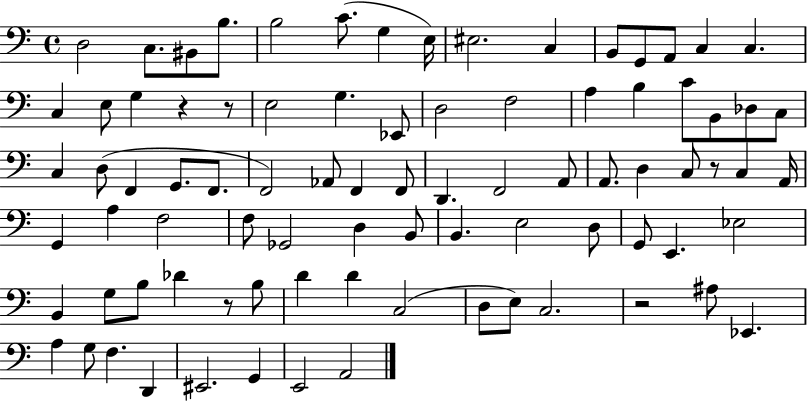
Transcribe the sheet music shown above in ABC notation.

X:1
T:
M:C
L:1/8
K:C clef=bass
D,4 C,3/2 ^B,, =B,3/2 | B,4 (C3/2 G,2 E,/2) | ^E,6 C,2 | B,, G,, A,, C,2 C,3 |
C,2 E, G,2 z2 z | E,4 G,3 _E,, | D,4 F,4 | A,2 B,2 C B,, _D, C, |
C,2 (D, F,,2 G,,3/2 F,,3/2 | F,,4) _A,, F,,2 F,, | D,,3 F,,4 A,, | A,,3/2 D,2 C, z C,2 A,,/2 |
G,,2 A,2 F,4 | F, _G,,4 D,2 B,, | B,,3 E,4 D, | G,, E,,3 _E,4 |
B,,2 G, B, _D2 z B, | D2 D2 (C,4 | D, E,) C,6 | z4 ^A, _E,,3 |
A,2 G, F,3 D,,2 | ^E,,6 G,,2 | E,,4 A,,4 |]